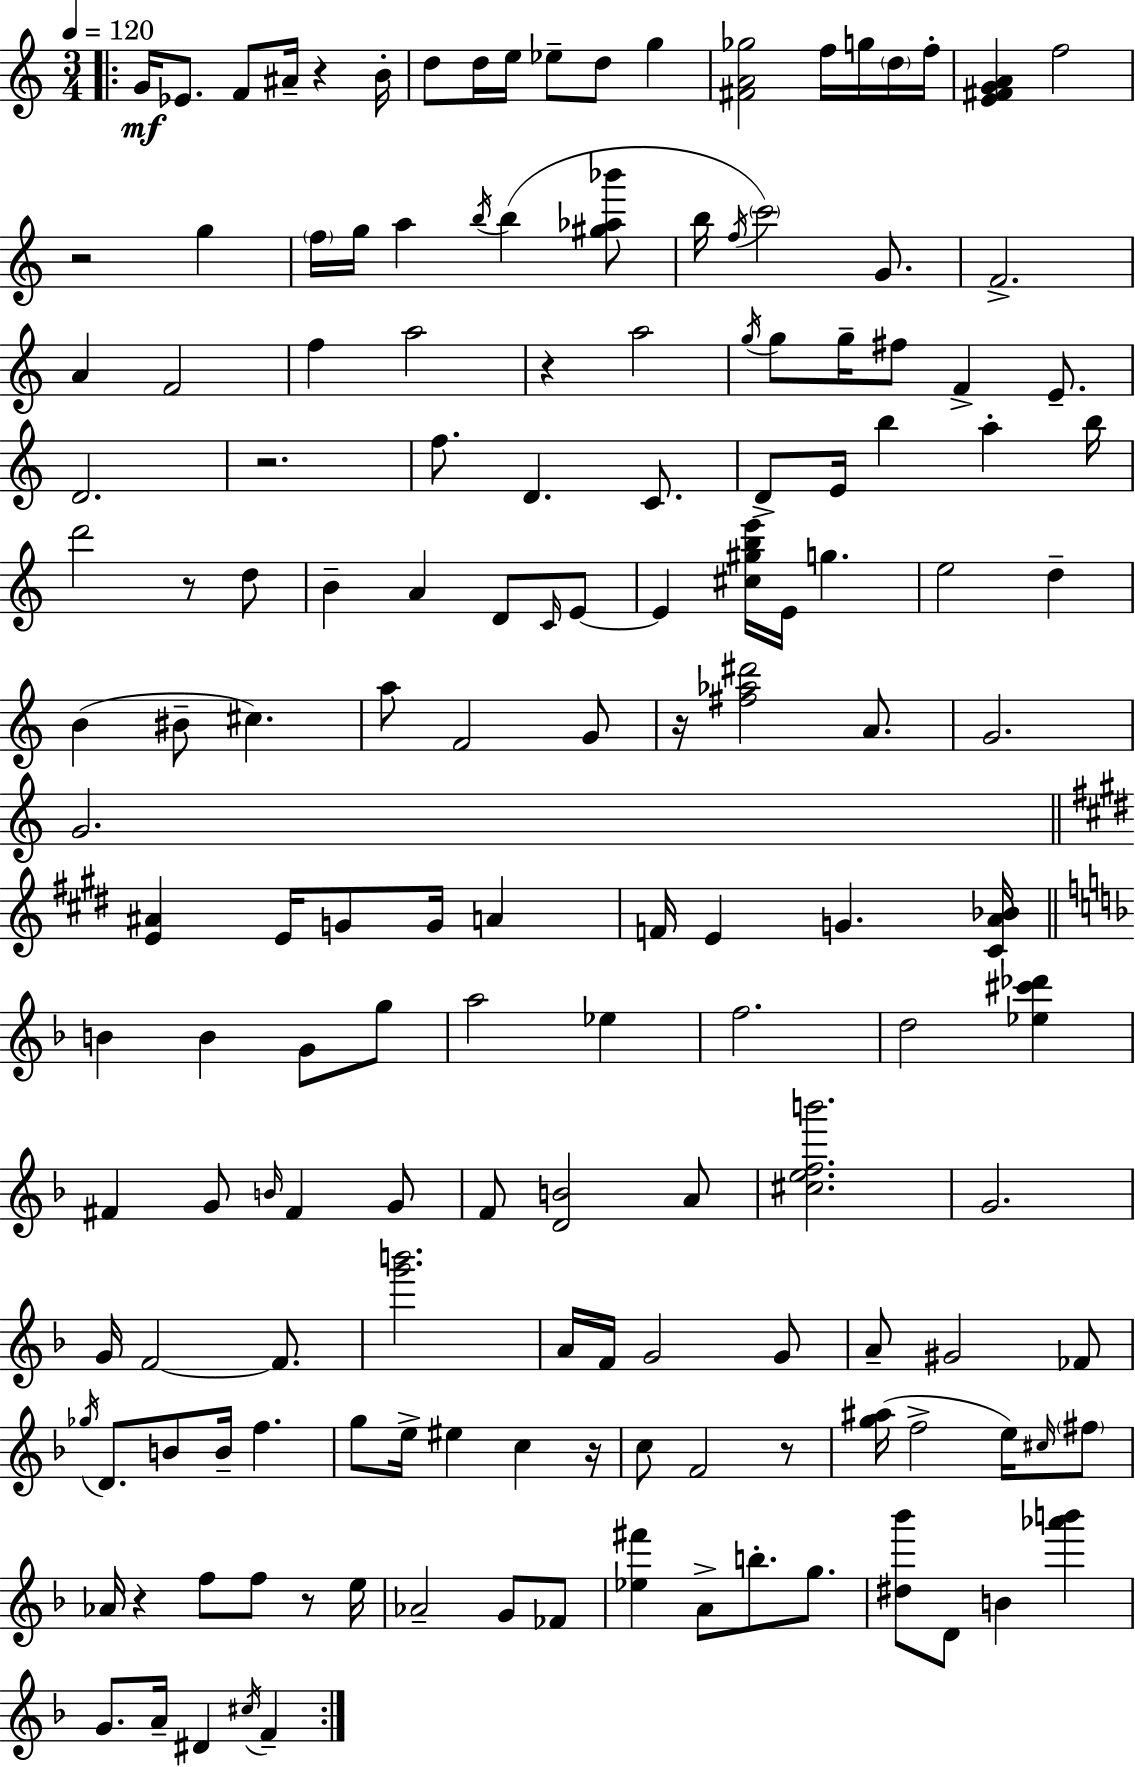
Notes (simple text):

G4/s Eb4/e. F4/e A#4/s R/q B4/s D5/e D5/s E5/s Eb5/e D5/e G5/q [F#4,A4,Gb5]/h F5/s G5/s D5/s F5/s [E4,F#4,G4,A4]/q F5/h R/h G5/q F5/s G5/s A5/q {B5/s} B5/q [G#5,Ab5,Bb6]/e B5/s {F5/s} C6/h G4/e. F4/h. A4/q F4/h F5/q A5/h R/q A5/h {G5/s} G5/e G5/s F#5/e F4/q E4/e. D4/h. R/h. F5/e. D4/q. C4/e. D4/e E4/s B5/q A5/q B5/s D6/h R/e D5/e B4/q A4/q D4/e {C4/s} E4/e E4/q [C#5,G#5,B5,E6]/s E4/s G5/q. E5/h D5/q B4/q B#4/e C#5/q. A5/e F4/h G4/e R/s [F#5,Ab5,D#6]/h A4/e. G4/h. G4/h. [E4,A#4]/q E4/s G4/e G4/s A4/q F4/s E4/q G4/q. [C#4,A4,Bb4]/s B4/q B4/q G4/e G5/e A5/h Eb5/q F5/h. D5/h [Eb5,C#6,Db6]/q F#4/q G4/e {B4/s} F#4/q G4/e F4/e [D4,B4]/h A4/e [C#5,E5,F5,B6]/h. G4/h. G4/s F4/h F4/e. [G6,B6]/h. A4/s F4/s G4/h G4/e A4/e G#4/h Fb4/e {Gb5/s} D4/e. B4/e B4/s F5/q. G5/e E5/s E#5/q C5/q R/s C5/e F4/h R/e [G5,A#5]/s F5/h E5/s {C#5/s} F#5/e Ab4/s R/q F5/e F5/e R/e E5/s Ab4/h G4/e Fb4/e [Eb5,F#6]/q A4/e B5/e. G5/e. [D#5,Bb6]/e D4/e B4/q [Ab6,B6]/q G4/e. A4/s D#4/q {C#5/s} F4/q